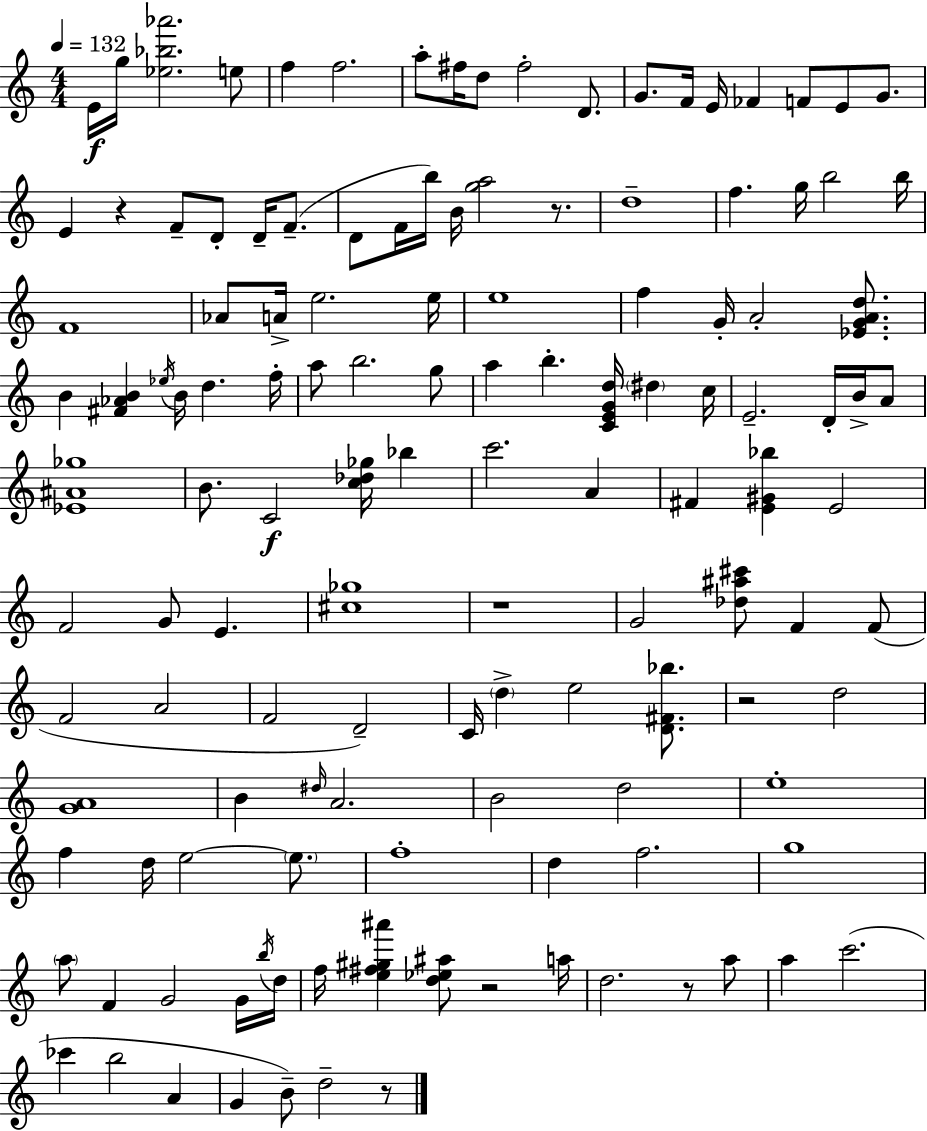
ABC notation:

X:1
T:
M:4/4
L:1/8
Q:1/4=132
K:Am
!f!E/2 g/2 [_e_b_a']6 =e | f2 f6 | .a ^f/2 d .^f4 D3/2 | G3/2 F/2 E/2 _F2 =F E G3/2 |
E2 z2 !tenuto!F .D !tenuto!D/2 (!tenuto!F3/2 | D F/2 b/2) B/2 [ga]4 z3/2 | !tenuto!d8 | f3 g/2 b4 b/2 |
F8 | _A !accent!=A/2 e6 e/2 | e8 | f2 .G/2 .A4 [_EGAd]3/2 |
B2 [^F_AB]2 {/_e/2} B/2 d3 .=f/2 | a b6 g | a2 .b3 [CEGd]/2 ^d2 c/2 | !tenuto!E6 .D/2 !accent!B/2 A |
[_E^A_g]8 | B3/2 !f!C4 [c_d_g]/2 _b2 | c'6 A2 | ^F2 [E^G_b]2 E4 |
F4 G E3 | [^c_g]8 | z8 | G4 [_d^a^c'] F2 (F |
F4 A4 | F4 !tenuto!D4) | C/2 !accent!d2 e4 [D^F_b]3/2 | z4 d4 |
[GA]8 | B2 {^d/2} A6 | B4 d4 | .e8 |
f2 d/2 e4- e3/2 | .f8 | d2 f6 | g8 |
a F2 G4 G/2 {/b/2} d/2 | f/2 [e^f^g^a']2 [d_e^a] z4 =a/2 | d6 z a | a2 (c'6 |
_c'2 b4 A2 | G2 !tenuto!B) !tenuto!d4 z |]